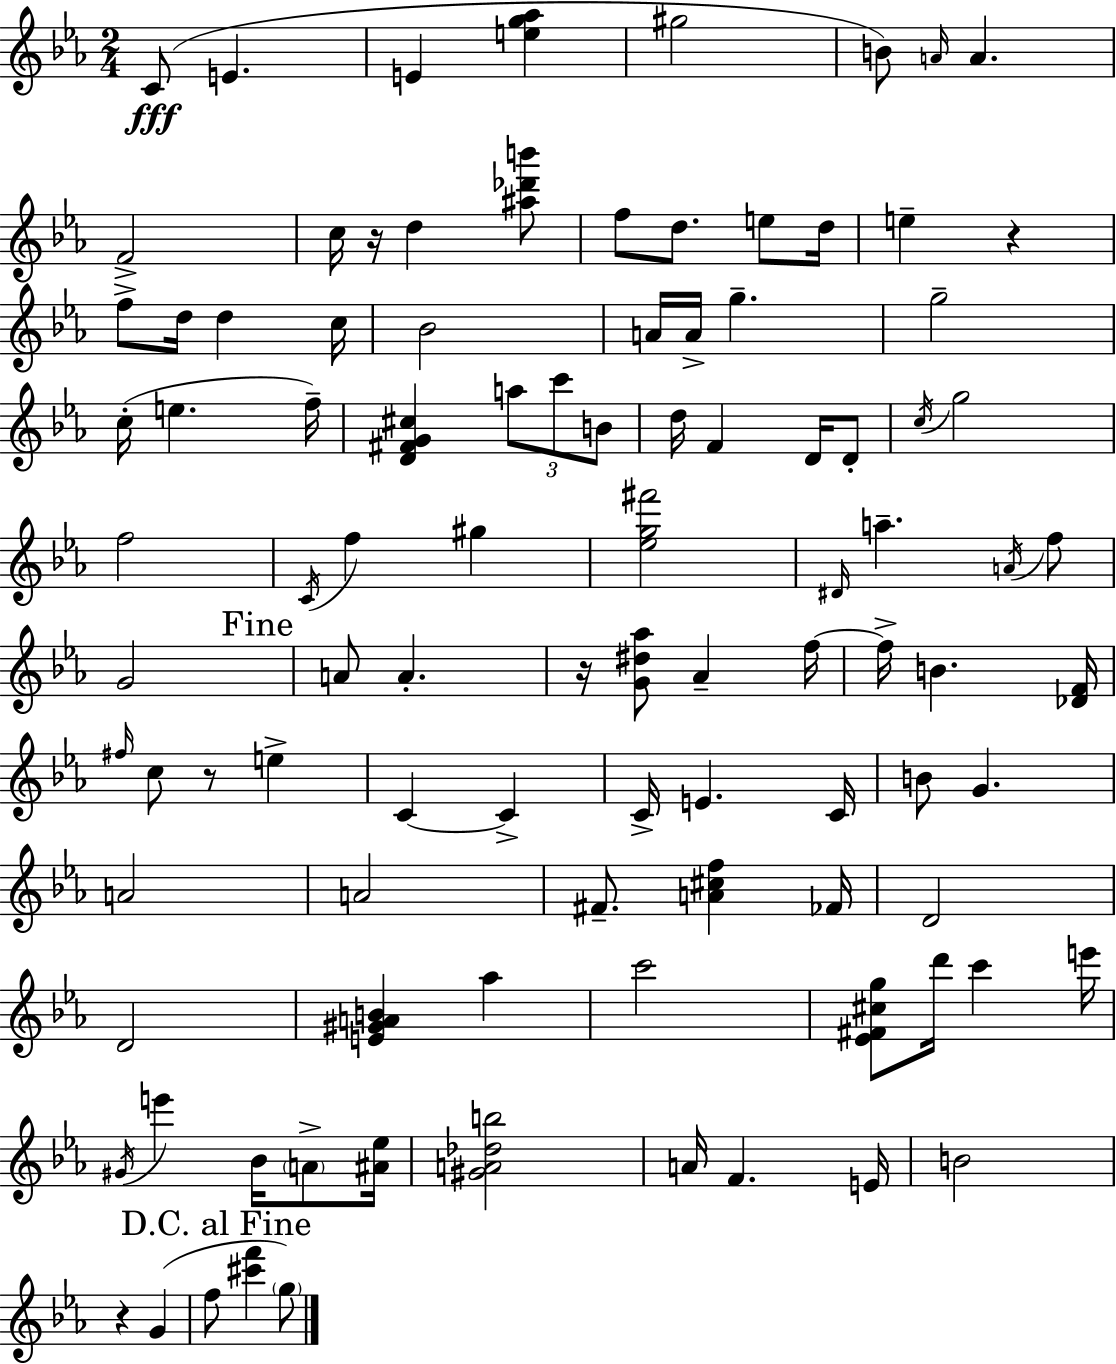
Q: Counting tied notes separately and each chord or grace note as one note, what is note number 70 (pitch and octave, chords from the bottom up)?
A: F#4